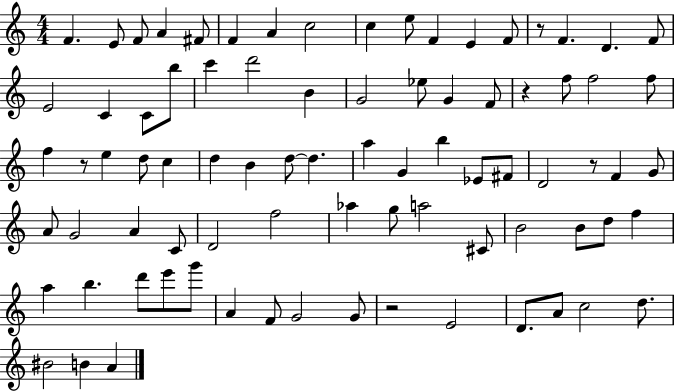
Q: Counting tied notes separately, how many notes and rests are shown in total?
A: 82